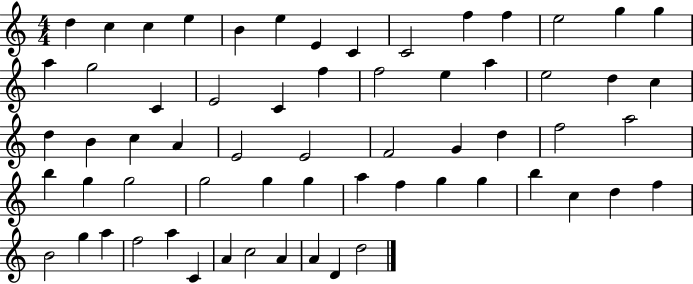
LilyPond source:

{
  \clef treble
  \numericTimeSignature
  \time 4/4
  \key c \major
  d''4 c''4 c''4 e''4 | b'4 e''4 e'4 c'4 | c'2 f''4 f''4 | e''2 g''4 g''4 | \break a''4 g''2 c'4 | e'2 c'4 f''4 | f''2 e''4 a''4 | e''2 d''4 c''4 | \break d''4 b'4 c''4 a'4 | e'2 e'2 | f'2 g'4 d''4 | f''2 a''2 | \break b''4 g''4 g''2 | g''2 g''4 g''4 | a''4 f''4 g''4 g''4 | b''4 c''4 d''4 f''4 | \break b'2 g''4 a''4 | f''2 a''4 c'4 | a'4 c''2 a'4 | a'4 d'4 d''2 | \break \bar "|."
}